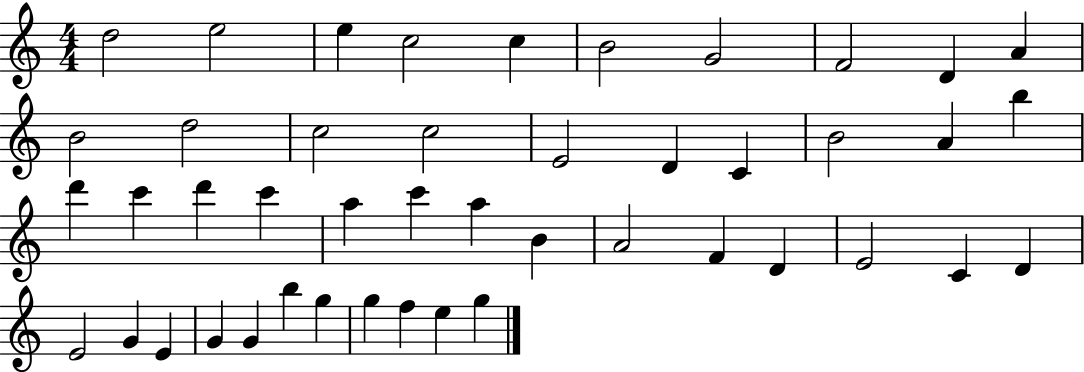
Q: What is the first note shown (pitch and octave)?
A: D5